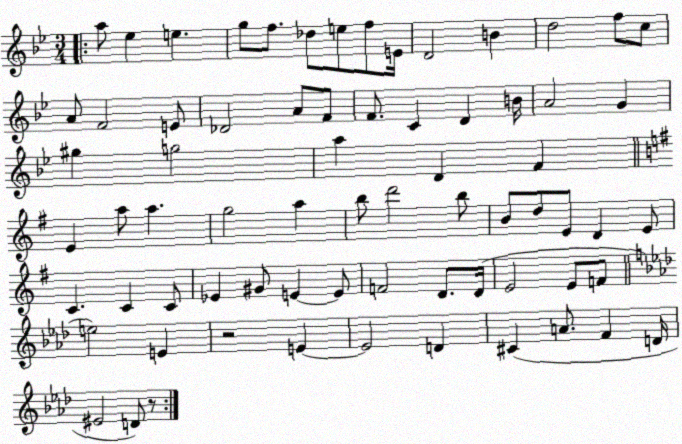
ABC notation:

X:1
T:
M:3/4
L:1/8
K:Bb
|: a e2 =e3 | g f3/2 _d =e f =E/2 | D4 =B2 | d4 f c |
A F4 =E | _D4 A F | F3/2 C2 D2 =B/2 | A4 G2 |
^g2 =g4 | a2 D2 F2 ||
K:G
E2 a a3 | g4 a2 | b d'4 b | B d E D2 E |
C3 C2 C | _E2 ^G =E2- =E | =F4 D3/2 (D/2 | E4 E =F ||
K:Ab
=e4) =E2 | z4 =E2- | =E4 =D2 | (^C2 =A3/2 F2 =D/2 |
^E4 =D) z :|